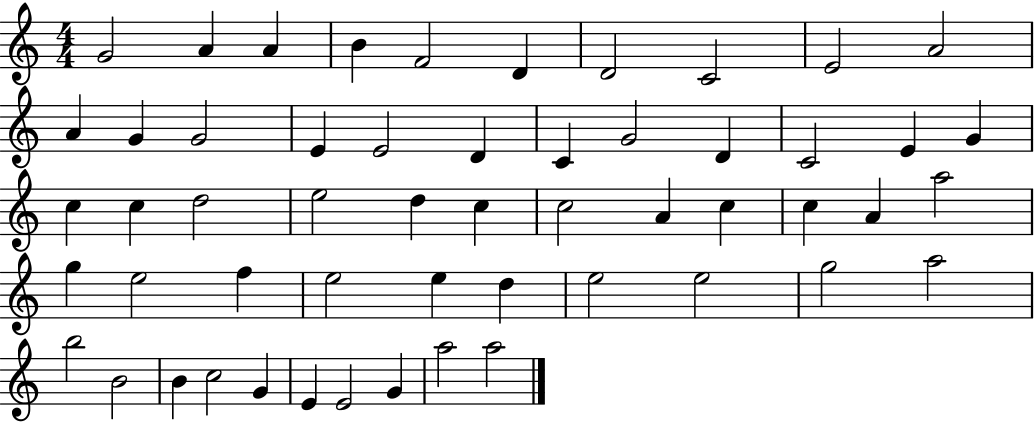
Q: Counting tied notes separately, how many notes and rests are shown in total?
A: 54